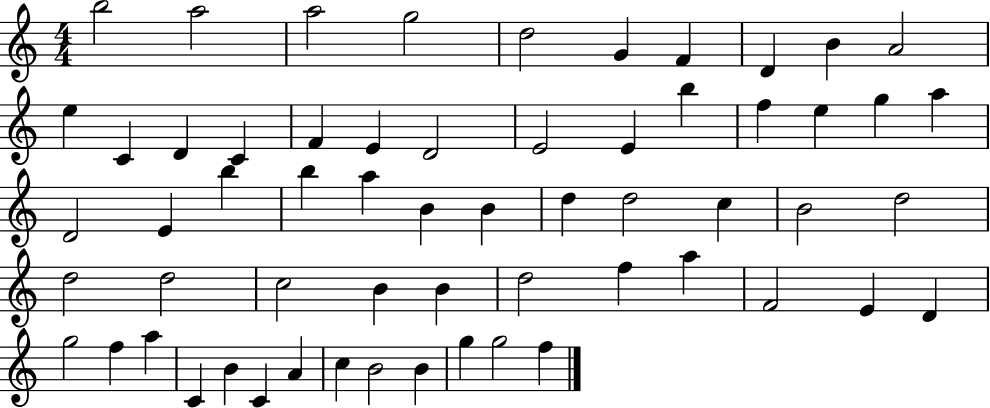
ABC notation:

X:1
T:
M:4/4
L:1/8
K:C
b4 a4 | a4 g4 | d4 G2 F2 | D2 B2 A4 |
e2 C2 D2 C2 | F2 E2 D4 | E4 E2 b2 | f2 e2 g2 a2 |
D4 E2 b2 | b2 a2 B2 B2 | d2 d4 c2 | B4 d4 |
d4 d4 | c4 B2 B2 | d4 f2 a2 | F4 E2 D2 |
g4 f2 a2 | C2 B2 C2 A2 | c2 B4 B2 | g2 g4 f2 |]